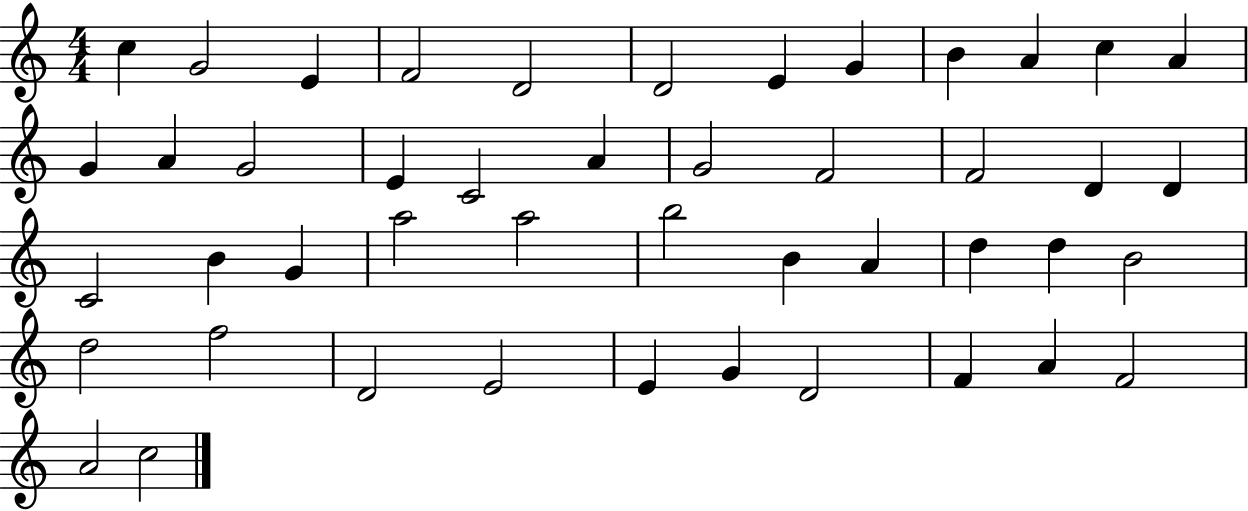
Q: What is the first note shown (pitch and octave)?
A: C5